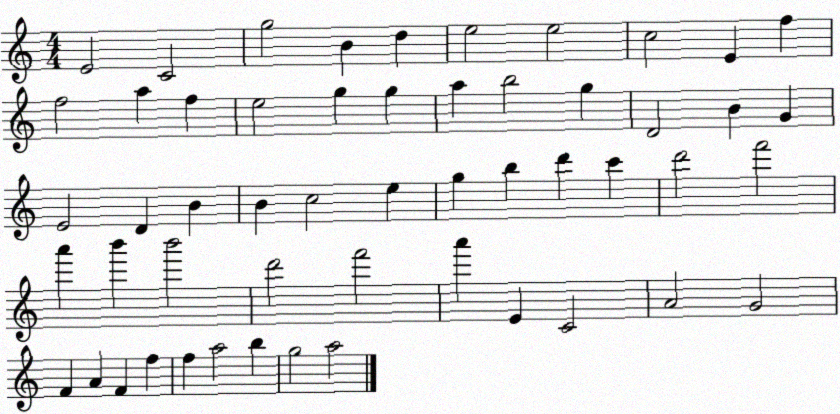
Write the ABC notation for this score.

X:1
T:
M:4/4
L:1/8
K:C
E4 C4 | g4 B2 d2 | e4 e4 | c4 E2 f2 |
f4 a2 f2 | e4 g2 g2 | a2 b4 g2 | D4 B2 G2 |
E4 D2 B2 | B2 c4 e2 | g2 b2 d'2 c'2 | d'4 f'4 |
a'2 b'2 b'4 | d'4 f'4 | a'2 E2 C4 | A4 G4 |
F2 A2 F2 f2 | f2 a4 b2 | g4 a4 |]